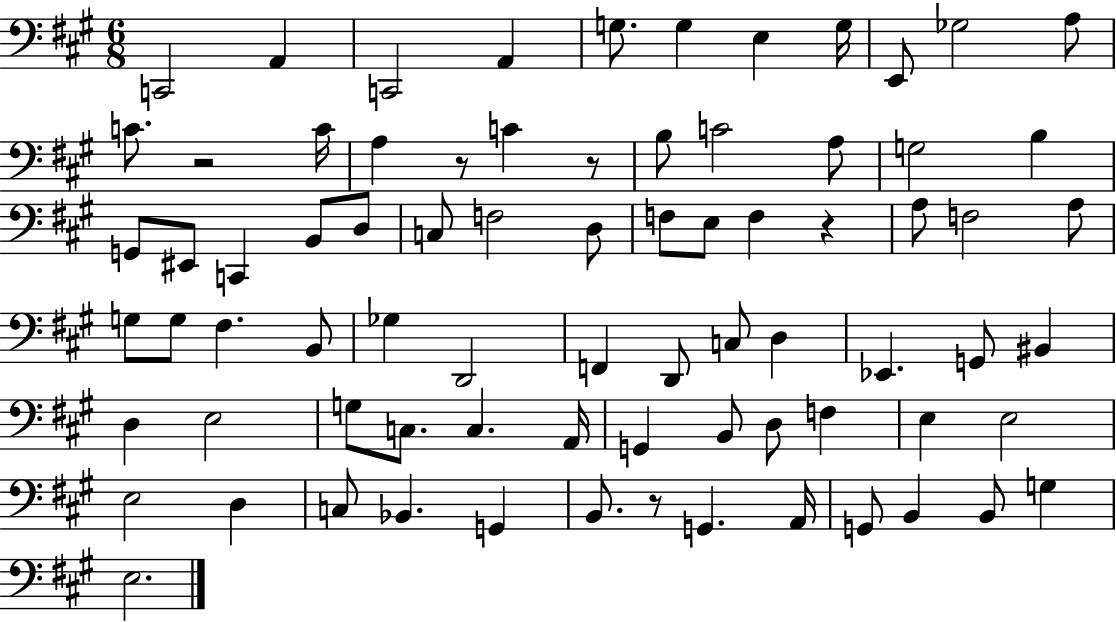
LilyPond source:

{
  \clef bass
  \numericTimeSignature
  \time 6/8
  \key a \major
  c,2 a,4 | c,2 a,4 | g8. g4 e4 g16 | e,8 ges2 a8 | \break c'8. r2 c'16 | a4 r8 c'4 r8 | b8 c'2 a8 | g2 b4 | \break g,8 eis,8 c,4 b,8 d8 | c8 f2 d8 | f8 e8 f4 r4 | a8 f2 a8 | \break g8 g8 fis4. b,8 | ges4 d,2 | f,4 d,8 c8 d4 | ees,4. g,8 bis,4 | \break d4 e2 | g8 c8. c4. a,16 | g,4 b,8 d8 f4 | e4 e2 | \break e2 d4 | c8 bes,4. g,4 | b,8. r8 g,4. a,16 | g,8 b,4 b,8 g4 | \break e2. | \bar "|."
}